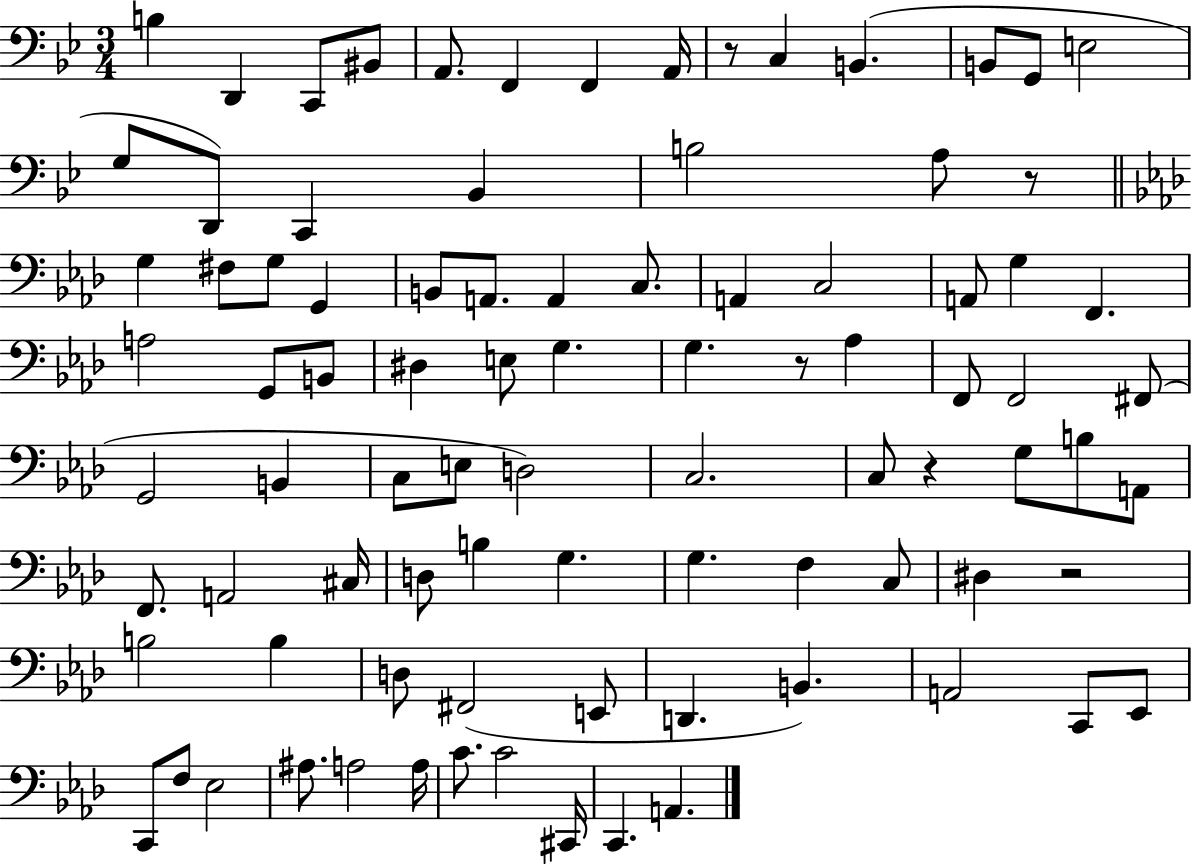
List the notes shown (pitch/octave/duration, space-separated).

B3/q D2/q C2/e B#2/e A2/e. F2/q F2/q A2/s R/e C3/q B2/q. B2/e G2/e E3/h G3/e D2/e C2/q Bb2/q B3/h A3/e R/e G3/q F#3/e G3/e G2/q B2/e A2/e. A2/q C3/e. A2/q C3/h A2/e G3/q F2/q. A3/h G2/e B2/e D#3/q E3/e G3/q. G3/q. R/e Ab3/q F2/e F2/h F#2/e G2/h B2/q C3/e E3/e D3/h C3/h. C3/e R/q G3/e B3/e A2/e F2/e. A2/h C#3/s D3/e B3/q G3/q. G3/q. F3/q C3/e D#3/q R/h B3/h B3/q D3/e F#2/h E2/e D2/q. B2/q. A2/h C2/e Eb2/e C2/e F3/e Eb3/h A#3/e. A3/h A3/s C4/e. C4/h C#2/s C2/q. A2/q.